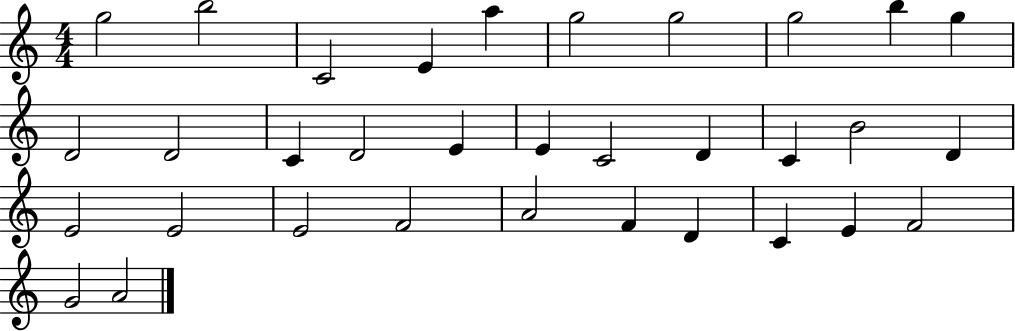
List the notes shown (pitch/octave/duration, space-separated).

G5/h B5/h C4/h E4/q A5/q G5/h G5/h G5/h B5/q G5/q D4/h D4/h C4/q D4/h E4/q E4/q C4/h D4/q C4/q B4/h D4/q E4/h E4/h E4/h F4/h A4/h F4/q D4/q C4/q E4/q F4/h G4/h A4/h